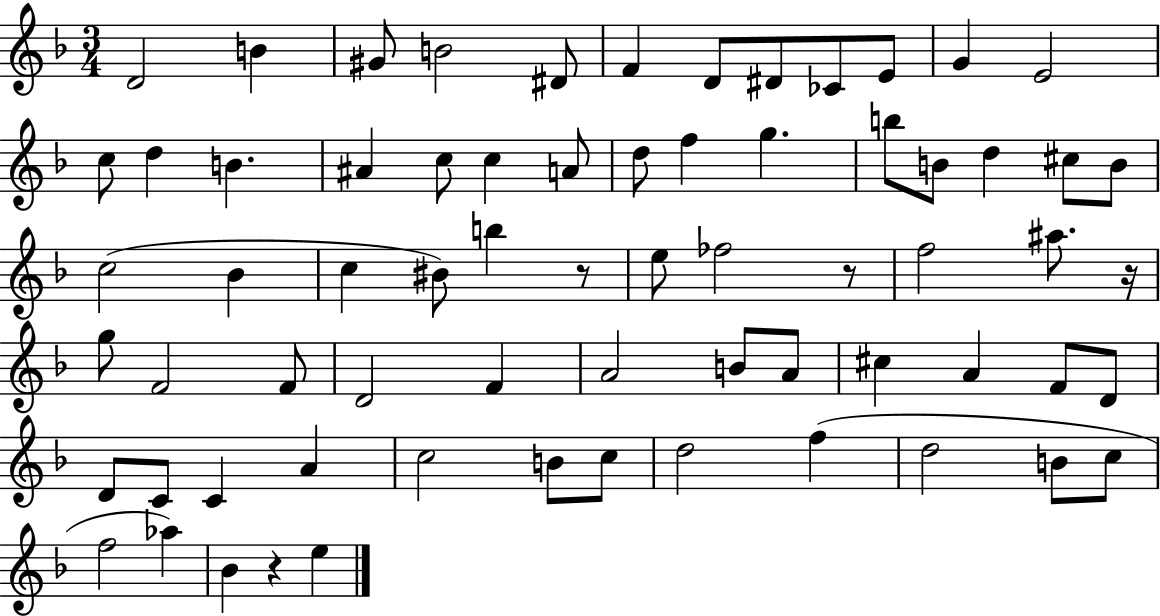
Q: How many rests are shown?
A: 4